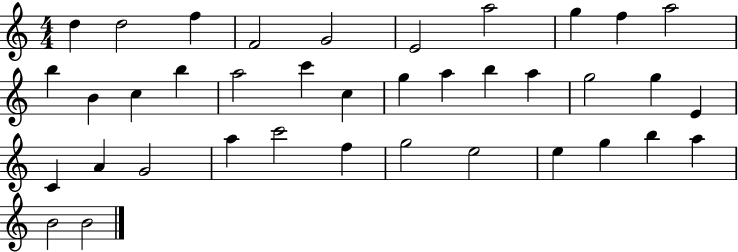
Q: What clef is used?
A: treble